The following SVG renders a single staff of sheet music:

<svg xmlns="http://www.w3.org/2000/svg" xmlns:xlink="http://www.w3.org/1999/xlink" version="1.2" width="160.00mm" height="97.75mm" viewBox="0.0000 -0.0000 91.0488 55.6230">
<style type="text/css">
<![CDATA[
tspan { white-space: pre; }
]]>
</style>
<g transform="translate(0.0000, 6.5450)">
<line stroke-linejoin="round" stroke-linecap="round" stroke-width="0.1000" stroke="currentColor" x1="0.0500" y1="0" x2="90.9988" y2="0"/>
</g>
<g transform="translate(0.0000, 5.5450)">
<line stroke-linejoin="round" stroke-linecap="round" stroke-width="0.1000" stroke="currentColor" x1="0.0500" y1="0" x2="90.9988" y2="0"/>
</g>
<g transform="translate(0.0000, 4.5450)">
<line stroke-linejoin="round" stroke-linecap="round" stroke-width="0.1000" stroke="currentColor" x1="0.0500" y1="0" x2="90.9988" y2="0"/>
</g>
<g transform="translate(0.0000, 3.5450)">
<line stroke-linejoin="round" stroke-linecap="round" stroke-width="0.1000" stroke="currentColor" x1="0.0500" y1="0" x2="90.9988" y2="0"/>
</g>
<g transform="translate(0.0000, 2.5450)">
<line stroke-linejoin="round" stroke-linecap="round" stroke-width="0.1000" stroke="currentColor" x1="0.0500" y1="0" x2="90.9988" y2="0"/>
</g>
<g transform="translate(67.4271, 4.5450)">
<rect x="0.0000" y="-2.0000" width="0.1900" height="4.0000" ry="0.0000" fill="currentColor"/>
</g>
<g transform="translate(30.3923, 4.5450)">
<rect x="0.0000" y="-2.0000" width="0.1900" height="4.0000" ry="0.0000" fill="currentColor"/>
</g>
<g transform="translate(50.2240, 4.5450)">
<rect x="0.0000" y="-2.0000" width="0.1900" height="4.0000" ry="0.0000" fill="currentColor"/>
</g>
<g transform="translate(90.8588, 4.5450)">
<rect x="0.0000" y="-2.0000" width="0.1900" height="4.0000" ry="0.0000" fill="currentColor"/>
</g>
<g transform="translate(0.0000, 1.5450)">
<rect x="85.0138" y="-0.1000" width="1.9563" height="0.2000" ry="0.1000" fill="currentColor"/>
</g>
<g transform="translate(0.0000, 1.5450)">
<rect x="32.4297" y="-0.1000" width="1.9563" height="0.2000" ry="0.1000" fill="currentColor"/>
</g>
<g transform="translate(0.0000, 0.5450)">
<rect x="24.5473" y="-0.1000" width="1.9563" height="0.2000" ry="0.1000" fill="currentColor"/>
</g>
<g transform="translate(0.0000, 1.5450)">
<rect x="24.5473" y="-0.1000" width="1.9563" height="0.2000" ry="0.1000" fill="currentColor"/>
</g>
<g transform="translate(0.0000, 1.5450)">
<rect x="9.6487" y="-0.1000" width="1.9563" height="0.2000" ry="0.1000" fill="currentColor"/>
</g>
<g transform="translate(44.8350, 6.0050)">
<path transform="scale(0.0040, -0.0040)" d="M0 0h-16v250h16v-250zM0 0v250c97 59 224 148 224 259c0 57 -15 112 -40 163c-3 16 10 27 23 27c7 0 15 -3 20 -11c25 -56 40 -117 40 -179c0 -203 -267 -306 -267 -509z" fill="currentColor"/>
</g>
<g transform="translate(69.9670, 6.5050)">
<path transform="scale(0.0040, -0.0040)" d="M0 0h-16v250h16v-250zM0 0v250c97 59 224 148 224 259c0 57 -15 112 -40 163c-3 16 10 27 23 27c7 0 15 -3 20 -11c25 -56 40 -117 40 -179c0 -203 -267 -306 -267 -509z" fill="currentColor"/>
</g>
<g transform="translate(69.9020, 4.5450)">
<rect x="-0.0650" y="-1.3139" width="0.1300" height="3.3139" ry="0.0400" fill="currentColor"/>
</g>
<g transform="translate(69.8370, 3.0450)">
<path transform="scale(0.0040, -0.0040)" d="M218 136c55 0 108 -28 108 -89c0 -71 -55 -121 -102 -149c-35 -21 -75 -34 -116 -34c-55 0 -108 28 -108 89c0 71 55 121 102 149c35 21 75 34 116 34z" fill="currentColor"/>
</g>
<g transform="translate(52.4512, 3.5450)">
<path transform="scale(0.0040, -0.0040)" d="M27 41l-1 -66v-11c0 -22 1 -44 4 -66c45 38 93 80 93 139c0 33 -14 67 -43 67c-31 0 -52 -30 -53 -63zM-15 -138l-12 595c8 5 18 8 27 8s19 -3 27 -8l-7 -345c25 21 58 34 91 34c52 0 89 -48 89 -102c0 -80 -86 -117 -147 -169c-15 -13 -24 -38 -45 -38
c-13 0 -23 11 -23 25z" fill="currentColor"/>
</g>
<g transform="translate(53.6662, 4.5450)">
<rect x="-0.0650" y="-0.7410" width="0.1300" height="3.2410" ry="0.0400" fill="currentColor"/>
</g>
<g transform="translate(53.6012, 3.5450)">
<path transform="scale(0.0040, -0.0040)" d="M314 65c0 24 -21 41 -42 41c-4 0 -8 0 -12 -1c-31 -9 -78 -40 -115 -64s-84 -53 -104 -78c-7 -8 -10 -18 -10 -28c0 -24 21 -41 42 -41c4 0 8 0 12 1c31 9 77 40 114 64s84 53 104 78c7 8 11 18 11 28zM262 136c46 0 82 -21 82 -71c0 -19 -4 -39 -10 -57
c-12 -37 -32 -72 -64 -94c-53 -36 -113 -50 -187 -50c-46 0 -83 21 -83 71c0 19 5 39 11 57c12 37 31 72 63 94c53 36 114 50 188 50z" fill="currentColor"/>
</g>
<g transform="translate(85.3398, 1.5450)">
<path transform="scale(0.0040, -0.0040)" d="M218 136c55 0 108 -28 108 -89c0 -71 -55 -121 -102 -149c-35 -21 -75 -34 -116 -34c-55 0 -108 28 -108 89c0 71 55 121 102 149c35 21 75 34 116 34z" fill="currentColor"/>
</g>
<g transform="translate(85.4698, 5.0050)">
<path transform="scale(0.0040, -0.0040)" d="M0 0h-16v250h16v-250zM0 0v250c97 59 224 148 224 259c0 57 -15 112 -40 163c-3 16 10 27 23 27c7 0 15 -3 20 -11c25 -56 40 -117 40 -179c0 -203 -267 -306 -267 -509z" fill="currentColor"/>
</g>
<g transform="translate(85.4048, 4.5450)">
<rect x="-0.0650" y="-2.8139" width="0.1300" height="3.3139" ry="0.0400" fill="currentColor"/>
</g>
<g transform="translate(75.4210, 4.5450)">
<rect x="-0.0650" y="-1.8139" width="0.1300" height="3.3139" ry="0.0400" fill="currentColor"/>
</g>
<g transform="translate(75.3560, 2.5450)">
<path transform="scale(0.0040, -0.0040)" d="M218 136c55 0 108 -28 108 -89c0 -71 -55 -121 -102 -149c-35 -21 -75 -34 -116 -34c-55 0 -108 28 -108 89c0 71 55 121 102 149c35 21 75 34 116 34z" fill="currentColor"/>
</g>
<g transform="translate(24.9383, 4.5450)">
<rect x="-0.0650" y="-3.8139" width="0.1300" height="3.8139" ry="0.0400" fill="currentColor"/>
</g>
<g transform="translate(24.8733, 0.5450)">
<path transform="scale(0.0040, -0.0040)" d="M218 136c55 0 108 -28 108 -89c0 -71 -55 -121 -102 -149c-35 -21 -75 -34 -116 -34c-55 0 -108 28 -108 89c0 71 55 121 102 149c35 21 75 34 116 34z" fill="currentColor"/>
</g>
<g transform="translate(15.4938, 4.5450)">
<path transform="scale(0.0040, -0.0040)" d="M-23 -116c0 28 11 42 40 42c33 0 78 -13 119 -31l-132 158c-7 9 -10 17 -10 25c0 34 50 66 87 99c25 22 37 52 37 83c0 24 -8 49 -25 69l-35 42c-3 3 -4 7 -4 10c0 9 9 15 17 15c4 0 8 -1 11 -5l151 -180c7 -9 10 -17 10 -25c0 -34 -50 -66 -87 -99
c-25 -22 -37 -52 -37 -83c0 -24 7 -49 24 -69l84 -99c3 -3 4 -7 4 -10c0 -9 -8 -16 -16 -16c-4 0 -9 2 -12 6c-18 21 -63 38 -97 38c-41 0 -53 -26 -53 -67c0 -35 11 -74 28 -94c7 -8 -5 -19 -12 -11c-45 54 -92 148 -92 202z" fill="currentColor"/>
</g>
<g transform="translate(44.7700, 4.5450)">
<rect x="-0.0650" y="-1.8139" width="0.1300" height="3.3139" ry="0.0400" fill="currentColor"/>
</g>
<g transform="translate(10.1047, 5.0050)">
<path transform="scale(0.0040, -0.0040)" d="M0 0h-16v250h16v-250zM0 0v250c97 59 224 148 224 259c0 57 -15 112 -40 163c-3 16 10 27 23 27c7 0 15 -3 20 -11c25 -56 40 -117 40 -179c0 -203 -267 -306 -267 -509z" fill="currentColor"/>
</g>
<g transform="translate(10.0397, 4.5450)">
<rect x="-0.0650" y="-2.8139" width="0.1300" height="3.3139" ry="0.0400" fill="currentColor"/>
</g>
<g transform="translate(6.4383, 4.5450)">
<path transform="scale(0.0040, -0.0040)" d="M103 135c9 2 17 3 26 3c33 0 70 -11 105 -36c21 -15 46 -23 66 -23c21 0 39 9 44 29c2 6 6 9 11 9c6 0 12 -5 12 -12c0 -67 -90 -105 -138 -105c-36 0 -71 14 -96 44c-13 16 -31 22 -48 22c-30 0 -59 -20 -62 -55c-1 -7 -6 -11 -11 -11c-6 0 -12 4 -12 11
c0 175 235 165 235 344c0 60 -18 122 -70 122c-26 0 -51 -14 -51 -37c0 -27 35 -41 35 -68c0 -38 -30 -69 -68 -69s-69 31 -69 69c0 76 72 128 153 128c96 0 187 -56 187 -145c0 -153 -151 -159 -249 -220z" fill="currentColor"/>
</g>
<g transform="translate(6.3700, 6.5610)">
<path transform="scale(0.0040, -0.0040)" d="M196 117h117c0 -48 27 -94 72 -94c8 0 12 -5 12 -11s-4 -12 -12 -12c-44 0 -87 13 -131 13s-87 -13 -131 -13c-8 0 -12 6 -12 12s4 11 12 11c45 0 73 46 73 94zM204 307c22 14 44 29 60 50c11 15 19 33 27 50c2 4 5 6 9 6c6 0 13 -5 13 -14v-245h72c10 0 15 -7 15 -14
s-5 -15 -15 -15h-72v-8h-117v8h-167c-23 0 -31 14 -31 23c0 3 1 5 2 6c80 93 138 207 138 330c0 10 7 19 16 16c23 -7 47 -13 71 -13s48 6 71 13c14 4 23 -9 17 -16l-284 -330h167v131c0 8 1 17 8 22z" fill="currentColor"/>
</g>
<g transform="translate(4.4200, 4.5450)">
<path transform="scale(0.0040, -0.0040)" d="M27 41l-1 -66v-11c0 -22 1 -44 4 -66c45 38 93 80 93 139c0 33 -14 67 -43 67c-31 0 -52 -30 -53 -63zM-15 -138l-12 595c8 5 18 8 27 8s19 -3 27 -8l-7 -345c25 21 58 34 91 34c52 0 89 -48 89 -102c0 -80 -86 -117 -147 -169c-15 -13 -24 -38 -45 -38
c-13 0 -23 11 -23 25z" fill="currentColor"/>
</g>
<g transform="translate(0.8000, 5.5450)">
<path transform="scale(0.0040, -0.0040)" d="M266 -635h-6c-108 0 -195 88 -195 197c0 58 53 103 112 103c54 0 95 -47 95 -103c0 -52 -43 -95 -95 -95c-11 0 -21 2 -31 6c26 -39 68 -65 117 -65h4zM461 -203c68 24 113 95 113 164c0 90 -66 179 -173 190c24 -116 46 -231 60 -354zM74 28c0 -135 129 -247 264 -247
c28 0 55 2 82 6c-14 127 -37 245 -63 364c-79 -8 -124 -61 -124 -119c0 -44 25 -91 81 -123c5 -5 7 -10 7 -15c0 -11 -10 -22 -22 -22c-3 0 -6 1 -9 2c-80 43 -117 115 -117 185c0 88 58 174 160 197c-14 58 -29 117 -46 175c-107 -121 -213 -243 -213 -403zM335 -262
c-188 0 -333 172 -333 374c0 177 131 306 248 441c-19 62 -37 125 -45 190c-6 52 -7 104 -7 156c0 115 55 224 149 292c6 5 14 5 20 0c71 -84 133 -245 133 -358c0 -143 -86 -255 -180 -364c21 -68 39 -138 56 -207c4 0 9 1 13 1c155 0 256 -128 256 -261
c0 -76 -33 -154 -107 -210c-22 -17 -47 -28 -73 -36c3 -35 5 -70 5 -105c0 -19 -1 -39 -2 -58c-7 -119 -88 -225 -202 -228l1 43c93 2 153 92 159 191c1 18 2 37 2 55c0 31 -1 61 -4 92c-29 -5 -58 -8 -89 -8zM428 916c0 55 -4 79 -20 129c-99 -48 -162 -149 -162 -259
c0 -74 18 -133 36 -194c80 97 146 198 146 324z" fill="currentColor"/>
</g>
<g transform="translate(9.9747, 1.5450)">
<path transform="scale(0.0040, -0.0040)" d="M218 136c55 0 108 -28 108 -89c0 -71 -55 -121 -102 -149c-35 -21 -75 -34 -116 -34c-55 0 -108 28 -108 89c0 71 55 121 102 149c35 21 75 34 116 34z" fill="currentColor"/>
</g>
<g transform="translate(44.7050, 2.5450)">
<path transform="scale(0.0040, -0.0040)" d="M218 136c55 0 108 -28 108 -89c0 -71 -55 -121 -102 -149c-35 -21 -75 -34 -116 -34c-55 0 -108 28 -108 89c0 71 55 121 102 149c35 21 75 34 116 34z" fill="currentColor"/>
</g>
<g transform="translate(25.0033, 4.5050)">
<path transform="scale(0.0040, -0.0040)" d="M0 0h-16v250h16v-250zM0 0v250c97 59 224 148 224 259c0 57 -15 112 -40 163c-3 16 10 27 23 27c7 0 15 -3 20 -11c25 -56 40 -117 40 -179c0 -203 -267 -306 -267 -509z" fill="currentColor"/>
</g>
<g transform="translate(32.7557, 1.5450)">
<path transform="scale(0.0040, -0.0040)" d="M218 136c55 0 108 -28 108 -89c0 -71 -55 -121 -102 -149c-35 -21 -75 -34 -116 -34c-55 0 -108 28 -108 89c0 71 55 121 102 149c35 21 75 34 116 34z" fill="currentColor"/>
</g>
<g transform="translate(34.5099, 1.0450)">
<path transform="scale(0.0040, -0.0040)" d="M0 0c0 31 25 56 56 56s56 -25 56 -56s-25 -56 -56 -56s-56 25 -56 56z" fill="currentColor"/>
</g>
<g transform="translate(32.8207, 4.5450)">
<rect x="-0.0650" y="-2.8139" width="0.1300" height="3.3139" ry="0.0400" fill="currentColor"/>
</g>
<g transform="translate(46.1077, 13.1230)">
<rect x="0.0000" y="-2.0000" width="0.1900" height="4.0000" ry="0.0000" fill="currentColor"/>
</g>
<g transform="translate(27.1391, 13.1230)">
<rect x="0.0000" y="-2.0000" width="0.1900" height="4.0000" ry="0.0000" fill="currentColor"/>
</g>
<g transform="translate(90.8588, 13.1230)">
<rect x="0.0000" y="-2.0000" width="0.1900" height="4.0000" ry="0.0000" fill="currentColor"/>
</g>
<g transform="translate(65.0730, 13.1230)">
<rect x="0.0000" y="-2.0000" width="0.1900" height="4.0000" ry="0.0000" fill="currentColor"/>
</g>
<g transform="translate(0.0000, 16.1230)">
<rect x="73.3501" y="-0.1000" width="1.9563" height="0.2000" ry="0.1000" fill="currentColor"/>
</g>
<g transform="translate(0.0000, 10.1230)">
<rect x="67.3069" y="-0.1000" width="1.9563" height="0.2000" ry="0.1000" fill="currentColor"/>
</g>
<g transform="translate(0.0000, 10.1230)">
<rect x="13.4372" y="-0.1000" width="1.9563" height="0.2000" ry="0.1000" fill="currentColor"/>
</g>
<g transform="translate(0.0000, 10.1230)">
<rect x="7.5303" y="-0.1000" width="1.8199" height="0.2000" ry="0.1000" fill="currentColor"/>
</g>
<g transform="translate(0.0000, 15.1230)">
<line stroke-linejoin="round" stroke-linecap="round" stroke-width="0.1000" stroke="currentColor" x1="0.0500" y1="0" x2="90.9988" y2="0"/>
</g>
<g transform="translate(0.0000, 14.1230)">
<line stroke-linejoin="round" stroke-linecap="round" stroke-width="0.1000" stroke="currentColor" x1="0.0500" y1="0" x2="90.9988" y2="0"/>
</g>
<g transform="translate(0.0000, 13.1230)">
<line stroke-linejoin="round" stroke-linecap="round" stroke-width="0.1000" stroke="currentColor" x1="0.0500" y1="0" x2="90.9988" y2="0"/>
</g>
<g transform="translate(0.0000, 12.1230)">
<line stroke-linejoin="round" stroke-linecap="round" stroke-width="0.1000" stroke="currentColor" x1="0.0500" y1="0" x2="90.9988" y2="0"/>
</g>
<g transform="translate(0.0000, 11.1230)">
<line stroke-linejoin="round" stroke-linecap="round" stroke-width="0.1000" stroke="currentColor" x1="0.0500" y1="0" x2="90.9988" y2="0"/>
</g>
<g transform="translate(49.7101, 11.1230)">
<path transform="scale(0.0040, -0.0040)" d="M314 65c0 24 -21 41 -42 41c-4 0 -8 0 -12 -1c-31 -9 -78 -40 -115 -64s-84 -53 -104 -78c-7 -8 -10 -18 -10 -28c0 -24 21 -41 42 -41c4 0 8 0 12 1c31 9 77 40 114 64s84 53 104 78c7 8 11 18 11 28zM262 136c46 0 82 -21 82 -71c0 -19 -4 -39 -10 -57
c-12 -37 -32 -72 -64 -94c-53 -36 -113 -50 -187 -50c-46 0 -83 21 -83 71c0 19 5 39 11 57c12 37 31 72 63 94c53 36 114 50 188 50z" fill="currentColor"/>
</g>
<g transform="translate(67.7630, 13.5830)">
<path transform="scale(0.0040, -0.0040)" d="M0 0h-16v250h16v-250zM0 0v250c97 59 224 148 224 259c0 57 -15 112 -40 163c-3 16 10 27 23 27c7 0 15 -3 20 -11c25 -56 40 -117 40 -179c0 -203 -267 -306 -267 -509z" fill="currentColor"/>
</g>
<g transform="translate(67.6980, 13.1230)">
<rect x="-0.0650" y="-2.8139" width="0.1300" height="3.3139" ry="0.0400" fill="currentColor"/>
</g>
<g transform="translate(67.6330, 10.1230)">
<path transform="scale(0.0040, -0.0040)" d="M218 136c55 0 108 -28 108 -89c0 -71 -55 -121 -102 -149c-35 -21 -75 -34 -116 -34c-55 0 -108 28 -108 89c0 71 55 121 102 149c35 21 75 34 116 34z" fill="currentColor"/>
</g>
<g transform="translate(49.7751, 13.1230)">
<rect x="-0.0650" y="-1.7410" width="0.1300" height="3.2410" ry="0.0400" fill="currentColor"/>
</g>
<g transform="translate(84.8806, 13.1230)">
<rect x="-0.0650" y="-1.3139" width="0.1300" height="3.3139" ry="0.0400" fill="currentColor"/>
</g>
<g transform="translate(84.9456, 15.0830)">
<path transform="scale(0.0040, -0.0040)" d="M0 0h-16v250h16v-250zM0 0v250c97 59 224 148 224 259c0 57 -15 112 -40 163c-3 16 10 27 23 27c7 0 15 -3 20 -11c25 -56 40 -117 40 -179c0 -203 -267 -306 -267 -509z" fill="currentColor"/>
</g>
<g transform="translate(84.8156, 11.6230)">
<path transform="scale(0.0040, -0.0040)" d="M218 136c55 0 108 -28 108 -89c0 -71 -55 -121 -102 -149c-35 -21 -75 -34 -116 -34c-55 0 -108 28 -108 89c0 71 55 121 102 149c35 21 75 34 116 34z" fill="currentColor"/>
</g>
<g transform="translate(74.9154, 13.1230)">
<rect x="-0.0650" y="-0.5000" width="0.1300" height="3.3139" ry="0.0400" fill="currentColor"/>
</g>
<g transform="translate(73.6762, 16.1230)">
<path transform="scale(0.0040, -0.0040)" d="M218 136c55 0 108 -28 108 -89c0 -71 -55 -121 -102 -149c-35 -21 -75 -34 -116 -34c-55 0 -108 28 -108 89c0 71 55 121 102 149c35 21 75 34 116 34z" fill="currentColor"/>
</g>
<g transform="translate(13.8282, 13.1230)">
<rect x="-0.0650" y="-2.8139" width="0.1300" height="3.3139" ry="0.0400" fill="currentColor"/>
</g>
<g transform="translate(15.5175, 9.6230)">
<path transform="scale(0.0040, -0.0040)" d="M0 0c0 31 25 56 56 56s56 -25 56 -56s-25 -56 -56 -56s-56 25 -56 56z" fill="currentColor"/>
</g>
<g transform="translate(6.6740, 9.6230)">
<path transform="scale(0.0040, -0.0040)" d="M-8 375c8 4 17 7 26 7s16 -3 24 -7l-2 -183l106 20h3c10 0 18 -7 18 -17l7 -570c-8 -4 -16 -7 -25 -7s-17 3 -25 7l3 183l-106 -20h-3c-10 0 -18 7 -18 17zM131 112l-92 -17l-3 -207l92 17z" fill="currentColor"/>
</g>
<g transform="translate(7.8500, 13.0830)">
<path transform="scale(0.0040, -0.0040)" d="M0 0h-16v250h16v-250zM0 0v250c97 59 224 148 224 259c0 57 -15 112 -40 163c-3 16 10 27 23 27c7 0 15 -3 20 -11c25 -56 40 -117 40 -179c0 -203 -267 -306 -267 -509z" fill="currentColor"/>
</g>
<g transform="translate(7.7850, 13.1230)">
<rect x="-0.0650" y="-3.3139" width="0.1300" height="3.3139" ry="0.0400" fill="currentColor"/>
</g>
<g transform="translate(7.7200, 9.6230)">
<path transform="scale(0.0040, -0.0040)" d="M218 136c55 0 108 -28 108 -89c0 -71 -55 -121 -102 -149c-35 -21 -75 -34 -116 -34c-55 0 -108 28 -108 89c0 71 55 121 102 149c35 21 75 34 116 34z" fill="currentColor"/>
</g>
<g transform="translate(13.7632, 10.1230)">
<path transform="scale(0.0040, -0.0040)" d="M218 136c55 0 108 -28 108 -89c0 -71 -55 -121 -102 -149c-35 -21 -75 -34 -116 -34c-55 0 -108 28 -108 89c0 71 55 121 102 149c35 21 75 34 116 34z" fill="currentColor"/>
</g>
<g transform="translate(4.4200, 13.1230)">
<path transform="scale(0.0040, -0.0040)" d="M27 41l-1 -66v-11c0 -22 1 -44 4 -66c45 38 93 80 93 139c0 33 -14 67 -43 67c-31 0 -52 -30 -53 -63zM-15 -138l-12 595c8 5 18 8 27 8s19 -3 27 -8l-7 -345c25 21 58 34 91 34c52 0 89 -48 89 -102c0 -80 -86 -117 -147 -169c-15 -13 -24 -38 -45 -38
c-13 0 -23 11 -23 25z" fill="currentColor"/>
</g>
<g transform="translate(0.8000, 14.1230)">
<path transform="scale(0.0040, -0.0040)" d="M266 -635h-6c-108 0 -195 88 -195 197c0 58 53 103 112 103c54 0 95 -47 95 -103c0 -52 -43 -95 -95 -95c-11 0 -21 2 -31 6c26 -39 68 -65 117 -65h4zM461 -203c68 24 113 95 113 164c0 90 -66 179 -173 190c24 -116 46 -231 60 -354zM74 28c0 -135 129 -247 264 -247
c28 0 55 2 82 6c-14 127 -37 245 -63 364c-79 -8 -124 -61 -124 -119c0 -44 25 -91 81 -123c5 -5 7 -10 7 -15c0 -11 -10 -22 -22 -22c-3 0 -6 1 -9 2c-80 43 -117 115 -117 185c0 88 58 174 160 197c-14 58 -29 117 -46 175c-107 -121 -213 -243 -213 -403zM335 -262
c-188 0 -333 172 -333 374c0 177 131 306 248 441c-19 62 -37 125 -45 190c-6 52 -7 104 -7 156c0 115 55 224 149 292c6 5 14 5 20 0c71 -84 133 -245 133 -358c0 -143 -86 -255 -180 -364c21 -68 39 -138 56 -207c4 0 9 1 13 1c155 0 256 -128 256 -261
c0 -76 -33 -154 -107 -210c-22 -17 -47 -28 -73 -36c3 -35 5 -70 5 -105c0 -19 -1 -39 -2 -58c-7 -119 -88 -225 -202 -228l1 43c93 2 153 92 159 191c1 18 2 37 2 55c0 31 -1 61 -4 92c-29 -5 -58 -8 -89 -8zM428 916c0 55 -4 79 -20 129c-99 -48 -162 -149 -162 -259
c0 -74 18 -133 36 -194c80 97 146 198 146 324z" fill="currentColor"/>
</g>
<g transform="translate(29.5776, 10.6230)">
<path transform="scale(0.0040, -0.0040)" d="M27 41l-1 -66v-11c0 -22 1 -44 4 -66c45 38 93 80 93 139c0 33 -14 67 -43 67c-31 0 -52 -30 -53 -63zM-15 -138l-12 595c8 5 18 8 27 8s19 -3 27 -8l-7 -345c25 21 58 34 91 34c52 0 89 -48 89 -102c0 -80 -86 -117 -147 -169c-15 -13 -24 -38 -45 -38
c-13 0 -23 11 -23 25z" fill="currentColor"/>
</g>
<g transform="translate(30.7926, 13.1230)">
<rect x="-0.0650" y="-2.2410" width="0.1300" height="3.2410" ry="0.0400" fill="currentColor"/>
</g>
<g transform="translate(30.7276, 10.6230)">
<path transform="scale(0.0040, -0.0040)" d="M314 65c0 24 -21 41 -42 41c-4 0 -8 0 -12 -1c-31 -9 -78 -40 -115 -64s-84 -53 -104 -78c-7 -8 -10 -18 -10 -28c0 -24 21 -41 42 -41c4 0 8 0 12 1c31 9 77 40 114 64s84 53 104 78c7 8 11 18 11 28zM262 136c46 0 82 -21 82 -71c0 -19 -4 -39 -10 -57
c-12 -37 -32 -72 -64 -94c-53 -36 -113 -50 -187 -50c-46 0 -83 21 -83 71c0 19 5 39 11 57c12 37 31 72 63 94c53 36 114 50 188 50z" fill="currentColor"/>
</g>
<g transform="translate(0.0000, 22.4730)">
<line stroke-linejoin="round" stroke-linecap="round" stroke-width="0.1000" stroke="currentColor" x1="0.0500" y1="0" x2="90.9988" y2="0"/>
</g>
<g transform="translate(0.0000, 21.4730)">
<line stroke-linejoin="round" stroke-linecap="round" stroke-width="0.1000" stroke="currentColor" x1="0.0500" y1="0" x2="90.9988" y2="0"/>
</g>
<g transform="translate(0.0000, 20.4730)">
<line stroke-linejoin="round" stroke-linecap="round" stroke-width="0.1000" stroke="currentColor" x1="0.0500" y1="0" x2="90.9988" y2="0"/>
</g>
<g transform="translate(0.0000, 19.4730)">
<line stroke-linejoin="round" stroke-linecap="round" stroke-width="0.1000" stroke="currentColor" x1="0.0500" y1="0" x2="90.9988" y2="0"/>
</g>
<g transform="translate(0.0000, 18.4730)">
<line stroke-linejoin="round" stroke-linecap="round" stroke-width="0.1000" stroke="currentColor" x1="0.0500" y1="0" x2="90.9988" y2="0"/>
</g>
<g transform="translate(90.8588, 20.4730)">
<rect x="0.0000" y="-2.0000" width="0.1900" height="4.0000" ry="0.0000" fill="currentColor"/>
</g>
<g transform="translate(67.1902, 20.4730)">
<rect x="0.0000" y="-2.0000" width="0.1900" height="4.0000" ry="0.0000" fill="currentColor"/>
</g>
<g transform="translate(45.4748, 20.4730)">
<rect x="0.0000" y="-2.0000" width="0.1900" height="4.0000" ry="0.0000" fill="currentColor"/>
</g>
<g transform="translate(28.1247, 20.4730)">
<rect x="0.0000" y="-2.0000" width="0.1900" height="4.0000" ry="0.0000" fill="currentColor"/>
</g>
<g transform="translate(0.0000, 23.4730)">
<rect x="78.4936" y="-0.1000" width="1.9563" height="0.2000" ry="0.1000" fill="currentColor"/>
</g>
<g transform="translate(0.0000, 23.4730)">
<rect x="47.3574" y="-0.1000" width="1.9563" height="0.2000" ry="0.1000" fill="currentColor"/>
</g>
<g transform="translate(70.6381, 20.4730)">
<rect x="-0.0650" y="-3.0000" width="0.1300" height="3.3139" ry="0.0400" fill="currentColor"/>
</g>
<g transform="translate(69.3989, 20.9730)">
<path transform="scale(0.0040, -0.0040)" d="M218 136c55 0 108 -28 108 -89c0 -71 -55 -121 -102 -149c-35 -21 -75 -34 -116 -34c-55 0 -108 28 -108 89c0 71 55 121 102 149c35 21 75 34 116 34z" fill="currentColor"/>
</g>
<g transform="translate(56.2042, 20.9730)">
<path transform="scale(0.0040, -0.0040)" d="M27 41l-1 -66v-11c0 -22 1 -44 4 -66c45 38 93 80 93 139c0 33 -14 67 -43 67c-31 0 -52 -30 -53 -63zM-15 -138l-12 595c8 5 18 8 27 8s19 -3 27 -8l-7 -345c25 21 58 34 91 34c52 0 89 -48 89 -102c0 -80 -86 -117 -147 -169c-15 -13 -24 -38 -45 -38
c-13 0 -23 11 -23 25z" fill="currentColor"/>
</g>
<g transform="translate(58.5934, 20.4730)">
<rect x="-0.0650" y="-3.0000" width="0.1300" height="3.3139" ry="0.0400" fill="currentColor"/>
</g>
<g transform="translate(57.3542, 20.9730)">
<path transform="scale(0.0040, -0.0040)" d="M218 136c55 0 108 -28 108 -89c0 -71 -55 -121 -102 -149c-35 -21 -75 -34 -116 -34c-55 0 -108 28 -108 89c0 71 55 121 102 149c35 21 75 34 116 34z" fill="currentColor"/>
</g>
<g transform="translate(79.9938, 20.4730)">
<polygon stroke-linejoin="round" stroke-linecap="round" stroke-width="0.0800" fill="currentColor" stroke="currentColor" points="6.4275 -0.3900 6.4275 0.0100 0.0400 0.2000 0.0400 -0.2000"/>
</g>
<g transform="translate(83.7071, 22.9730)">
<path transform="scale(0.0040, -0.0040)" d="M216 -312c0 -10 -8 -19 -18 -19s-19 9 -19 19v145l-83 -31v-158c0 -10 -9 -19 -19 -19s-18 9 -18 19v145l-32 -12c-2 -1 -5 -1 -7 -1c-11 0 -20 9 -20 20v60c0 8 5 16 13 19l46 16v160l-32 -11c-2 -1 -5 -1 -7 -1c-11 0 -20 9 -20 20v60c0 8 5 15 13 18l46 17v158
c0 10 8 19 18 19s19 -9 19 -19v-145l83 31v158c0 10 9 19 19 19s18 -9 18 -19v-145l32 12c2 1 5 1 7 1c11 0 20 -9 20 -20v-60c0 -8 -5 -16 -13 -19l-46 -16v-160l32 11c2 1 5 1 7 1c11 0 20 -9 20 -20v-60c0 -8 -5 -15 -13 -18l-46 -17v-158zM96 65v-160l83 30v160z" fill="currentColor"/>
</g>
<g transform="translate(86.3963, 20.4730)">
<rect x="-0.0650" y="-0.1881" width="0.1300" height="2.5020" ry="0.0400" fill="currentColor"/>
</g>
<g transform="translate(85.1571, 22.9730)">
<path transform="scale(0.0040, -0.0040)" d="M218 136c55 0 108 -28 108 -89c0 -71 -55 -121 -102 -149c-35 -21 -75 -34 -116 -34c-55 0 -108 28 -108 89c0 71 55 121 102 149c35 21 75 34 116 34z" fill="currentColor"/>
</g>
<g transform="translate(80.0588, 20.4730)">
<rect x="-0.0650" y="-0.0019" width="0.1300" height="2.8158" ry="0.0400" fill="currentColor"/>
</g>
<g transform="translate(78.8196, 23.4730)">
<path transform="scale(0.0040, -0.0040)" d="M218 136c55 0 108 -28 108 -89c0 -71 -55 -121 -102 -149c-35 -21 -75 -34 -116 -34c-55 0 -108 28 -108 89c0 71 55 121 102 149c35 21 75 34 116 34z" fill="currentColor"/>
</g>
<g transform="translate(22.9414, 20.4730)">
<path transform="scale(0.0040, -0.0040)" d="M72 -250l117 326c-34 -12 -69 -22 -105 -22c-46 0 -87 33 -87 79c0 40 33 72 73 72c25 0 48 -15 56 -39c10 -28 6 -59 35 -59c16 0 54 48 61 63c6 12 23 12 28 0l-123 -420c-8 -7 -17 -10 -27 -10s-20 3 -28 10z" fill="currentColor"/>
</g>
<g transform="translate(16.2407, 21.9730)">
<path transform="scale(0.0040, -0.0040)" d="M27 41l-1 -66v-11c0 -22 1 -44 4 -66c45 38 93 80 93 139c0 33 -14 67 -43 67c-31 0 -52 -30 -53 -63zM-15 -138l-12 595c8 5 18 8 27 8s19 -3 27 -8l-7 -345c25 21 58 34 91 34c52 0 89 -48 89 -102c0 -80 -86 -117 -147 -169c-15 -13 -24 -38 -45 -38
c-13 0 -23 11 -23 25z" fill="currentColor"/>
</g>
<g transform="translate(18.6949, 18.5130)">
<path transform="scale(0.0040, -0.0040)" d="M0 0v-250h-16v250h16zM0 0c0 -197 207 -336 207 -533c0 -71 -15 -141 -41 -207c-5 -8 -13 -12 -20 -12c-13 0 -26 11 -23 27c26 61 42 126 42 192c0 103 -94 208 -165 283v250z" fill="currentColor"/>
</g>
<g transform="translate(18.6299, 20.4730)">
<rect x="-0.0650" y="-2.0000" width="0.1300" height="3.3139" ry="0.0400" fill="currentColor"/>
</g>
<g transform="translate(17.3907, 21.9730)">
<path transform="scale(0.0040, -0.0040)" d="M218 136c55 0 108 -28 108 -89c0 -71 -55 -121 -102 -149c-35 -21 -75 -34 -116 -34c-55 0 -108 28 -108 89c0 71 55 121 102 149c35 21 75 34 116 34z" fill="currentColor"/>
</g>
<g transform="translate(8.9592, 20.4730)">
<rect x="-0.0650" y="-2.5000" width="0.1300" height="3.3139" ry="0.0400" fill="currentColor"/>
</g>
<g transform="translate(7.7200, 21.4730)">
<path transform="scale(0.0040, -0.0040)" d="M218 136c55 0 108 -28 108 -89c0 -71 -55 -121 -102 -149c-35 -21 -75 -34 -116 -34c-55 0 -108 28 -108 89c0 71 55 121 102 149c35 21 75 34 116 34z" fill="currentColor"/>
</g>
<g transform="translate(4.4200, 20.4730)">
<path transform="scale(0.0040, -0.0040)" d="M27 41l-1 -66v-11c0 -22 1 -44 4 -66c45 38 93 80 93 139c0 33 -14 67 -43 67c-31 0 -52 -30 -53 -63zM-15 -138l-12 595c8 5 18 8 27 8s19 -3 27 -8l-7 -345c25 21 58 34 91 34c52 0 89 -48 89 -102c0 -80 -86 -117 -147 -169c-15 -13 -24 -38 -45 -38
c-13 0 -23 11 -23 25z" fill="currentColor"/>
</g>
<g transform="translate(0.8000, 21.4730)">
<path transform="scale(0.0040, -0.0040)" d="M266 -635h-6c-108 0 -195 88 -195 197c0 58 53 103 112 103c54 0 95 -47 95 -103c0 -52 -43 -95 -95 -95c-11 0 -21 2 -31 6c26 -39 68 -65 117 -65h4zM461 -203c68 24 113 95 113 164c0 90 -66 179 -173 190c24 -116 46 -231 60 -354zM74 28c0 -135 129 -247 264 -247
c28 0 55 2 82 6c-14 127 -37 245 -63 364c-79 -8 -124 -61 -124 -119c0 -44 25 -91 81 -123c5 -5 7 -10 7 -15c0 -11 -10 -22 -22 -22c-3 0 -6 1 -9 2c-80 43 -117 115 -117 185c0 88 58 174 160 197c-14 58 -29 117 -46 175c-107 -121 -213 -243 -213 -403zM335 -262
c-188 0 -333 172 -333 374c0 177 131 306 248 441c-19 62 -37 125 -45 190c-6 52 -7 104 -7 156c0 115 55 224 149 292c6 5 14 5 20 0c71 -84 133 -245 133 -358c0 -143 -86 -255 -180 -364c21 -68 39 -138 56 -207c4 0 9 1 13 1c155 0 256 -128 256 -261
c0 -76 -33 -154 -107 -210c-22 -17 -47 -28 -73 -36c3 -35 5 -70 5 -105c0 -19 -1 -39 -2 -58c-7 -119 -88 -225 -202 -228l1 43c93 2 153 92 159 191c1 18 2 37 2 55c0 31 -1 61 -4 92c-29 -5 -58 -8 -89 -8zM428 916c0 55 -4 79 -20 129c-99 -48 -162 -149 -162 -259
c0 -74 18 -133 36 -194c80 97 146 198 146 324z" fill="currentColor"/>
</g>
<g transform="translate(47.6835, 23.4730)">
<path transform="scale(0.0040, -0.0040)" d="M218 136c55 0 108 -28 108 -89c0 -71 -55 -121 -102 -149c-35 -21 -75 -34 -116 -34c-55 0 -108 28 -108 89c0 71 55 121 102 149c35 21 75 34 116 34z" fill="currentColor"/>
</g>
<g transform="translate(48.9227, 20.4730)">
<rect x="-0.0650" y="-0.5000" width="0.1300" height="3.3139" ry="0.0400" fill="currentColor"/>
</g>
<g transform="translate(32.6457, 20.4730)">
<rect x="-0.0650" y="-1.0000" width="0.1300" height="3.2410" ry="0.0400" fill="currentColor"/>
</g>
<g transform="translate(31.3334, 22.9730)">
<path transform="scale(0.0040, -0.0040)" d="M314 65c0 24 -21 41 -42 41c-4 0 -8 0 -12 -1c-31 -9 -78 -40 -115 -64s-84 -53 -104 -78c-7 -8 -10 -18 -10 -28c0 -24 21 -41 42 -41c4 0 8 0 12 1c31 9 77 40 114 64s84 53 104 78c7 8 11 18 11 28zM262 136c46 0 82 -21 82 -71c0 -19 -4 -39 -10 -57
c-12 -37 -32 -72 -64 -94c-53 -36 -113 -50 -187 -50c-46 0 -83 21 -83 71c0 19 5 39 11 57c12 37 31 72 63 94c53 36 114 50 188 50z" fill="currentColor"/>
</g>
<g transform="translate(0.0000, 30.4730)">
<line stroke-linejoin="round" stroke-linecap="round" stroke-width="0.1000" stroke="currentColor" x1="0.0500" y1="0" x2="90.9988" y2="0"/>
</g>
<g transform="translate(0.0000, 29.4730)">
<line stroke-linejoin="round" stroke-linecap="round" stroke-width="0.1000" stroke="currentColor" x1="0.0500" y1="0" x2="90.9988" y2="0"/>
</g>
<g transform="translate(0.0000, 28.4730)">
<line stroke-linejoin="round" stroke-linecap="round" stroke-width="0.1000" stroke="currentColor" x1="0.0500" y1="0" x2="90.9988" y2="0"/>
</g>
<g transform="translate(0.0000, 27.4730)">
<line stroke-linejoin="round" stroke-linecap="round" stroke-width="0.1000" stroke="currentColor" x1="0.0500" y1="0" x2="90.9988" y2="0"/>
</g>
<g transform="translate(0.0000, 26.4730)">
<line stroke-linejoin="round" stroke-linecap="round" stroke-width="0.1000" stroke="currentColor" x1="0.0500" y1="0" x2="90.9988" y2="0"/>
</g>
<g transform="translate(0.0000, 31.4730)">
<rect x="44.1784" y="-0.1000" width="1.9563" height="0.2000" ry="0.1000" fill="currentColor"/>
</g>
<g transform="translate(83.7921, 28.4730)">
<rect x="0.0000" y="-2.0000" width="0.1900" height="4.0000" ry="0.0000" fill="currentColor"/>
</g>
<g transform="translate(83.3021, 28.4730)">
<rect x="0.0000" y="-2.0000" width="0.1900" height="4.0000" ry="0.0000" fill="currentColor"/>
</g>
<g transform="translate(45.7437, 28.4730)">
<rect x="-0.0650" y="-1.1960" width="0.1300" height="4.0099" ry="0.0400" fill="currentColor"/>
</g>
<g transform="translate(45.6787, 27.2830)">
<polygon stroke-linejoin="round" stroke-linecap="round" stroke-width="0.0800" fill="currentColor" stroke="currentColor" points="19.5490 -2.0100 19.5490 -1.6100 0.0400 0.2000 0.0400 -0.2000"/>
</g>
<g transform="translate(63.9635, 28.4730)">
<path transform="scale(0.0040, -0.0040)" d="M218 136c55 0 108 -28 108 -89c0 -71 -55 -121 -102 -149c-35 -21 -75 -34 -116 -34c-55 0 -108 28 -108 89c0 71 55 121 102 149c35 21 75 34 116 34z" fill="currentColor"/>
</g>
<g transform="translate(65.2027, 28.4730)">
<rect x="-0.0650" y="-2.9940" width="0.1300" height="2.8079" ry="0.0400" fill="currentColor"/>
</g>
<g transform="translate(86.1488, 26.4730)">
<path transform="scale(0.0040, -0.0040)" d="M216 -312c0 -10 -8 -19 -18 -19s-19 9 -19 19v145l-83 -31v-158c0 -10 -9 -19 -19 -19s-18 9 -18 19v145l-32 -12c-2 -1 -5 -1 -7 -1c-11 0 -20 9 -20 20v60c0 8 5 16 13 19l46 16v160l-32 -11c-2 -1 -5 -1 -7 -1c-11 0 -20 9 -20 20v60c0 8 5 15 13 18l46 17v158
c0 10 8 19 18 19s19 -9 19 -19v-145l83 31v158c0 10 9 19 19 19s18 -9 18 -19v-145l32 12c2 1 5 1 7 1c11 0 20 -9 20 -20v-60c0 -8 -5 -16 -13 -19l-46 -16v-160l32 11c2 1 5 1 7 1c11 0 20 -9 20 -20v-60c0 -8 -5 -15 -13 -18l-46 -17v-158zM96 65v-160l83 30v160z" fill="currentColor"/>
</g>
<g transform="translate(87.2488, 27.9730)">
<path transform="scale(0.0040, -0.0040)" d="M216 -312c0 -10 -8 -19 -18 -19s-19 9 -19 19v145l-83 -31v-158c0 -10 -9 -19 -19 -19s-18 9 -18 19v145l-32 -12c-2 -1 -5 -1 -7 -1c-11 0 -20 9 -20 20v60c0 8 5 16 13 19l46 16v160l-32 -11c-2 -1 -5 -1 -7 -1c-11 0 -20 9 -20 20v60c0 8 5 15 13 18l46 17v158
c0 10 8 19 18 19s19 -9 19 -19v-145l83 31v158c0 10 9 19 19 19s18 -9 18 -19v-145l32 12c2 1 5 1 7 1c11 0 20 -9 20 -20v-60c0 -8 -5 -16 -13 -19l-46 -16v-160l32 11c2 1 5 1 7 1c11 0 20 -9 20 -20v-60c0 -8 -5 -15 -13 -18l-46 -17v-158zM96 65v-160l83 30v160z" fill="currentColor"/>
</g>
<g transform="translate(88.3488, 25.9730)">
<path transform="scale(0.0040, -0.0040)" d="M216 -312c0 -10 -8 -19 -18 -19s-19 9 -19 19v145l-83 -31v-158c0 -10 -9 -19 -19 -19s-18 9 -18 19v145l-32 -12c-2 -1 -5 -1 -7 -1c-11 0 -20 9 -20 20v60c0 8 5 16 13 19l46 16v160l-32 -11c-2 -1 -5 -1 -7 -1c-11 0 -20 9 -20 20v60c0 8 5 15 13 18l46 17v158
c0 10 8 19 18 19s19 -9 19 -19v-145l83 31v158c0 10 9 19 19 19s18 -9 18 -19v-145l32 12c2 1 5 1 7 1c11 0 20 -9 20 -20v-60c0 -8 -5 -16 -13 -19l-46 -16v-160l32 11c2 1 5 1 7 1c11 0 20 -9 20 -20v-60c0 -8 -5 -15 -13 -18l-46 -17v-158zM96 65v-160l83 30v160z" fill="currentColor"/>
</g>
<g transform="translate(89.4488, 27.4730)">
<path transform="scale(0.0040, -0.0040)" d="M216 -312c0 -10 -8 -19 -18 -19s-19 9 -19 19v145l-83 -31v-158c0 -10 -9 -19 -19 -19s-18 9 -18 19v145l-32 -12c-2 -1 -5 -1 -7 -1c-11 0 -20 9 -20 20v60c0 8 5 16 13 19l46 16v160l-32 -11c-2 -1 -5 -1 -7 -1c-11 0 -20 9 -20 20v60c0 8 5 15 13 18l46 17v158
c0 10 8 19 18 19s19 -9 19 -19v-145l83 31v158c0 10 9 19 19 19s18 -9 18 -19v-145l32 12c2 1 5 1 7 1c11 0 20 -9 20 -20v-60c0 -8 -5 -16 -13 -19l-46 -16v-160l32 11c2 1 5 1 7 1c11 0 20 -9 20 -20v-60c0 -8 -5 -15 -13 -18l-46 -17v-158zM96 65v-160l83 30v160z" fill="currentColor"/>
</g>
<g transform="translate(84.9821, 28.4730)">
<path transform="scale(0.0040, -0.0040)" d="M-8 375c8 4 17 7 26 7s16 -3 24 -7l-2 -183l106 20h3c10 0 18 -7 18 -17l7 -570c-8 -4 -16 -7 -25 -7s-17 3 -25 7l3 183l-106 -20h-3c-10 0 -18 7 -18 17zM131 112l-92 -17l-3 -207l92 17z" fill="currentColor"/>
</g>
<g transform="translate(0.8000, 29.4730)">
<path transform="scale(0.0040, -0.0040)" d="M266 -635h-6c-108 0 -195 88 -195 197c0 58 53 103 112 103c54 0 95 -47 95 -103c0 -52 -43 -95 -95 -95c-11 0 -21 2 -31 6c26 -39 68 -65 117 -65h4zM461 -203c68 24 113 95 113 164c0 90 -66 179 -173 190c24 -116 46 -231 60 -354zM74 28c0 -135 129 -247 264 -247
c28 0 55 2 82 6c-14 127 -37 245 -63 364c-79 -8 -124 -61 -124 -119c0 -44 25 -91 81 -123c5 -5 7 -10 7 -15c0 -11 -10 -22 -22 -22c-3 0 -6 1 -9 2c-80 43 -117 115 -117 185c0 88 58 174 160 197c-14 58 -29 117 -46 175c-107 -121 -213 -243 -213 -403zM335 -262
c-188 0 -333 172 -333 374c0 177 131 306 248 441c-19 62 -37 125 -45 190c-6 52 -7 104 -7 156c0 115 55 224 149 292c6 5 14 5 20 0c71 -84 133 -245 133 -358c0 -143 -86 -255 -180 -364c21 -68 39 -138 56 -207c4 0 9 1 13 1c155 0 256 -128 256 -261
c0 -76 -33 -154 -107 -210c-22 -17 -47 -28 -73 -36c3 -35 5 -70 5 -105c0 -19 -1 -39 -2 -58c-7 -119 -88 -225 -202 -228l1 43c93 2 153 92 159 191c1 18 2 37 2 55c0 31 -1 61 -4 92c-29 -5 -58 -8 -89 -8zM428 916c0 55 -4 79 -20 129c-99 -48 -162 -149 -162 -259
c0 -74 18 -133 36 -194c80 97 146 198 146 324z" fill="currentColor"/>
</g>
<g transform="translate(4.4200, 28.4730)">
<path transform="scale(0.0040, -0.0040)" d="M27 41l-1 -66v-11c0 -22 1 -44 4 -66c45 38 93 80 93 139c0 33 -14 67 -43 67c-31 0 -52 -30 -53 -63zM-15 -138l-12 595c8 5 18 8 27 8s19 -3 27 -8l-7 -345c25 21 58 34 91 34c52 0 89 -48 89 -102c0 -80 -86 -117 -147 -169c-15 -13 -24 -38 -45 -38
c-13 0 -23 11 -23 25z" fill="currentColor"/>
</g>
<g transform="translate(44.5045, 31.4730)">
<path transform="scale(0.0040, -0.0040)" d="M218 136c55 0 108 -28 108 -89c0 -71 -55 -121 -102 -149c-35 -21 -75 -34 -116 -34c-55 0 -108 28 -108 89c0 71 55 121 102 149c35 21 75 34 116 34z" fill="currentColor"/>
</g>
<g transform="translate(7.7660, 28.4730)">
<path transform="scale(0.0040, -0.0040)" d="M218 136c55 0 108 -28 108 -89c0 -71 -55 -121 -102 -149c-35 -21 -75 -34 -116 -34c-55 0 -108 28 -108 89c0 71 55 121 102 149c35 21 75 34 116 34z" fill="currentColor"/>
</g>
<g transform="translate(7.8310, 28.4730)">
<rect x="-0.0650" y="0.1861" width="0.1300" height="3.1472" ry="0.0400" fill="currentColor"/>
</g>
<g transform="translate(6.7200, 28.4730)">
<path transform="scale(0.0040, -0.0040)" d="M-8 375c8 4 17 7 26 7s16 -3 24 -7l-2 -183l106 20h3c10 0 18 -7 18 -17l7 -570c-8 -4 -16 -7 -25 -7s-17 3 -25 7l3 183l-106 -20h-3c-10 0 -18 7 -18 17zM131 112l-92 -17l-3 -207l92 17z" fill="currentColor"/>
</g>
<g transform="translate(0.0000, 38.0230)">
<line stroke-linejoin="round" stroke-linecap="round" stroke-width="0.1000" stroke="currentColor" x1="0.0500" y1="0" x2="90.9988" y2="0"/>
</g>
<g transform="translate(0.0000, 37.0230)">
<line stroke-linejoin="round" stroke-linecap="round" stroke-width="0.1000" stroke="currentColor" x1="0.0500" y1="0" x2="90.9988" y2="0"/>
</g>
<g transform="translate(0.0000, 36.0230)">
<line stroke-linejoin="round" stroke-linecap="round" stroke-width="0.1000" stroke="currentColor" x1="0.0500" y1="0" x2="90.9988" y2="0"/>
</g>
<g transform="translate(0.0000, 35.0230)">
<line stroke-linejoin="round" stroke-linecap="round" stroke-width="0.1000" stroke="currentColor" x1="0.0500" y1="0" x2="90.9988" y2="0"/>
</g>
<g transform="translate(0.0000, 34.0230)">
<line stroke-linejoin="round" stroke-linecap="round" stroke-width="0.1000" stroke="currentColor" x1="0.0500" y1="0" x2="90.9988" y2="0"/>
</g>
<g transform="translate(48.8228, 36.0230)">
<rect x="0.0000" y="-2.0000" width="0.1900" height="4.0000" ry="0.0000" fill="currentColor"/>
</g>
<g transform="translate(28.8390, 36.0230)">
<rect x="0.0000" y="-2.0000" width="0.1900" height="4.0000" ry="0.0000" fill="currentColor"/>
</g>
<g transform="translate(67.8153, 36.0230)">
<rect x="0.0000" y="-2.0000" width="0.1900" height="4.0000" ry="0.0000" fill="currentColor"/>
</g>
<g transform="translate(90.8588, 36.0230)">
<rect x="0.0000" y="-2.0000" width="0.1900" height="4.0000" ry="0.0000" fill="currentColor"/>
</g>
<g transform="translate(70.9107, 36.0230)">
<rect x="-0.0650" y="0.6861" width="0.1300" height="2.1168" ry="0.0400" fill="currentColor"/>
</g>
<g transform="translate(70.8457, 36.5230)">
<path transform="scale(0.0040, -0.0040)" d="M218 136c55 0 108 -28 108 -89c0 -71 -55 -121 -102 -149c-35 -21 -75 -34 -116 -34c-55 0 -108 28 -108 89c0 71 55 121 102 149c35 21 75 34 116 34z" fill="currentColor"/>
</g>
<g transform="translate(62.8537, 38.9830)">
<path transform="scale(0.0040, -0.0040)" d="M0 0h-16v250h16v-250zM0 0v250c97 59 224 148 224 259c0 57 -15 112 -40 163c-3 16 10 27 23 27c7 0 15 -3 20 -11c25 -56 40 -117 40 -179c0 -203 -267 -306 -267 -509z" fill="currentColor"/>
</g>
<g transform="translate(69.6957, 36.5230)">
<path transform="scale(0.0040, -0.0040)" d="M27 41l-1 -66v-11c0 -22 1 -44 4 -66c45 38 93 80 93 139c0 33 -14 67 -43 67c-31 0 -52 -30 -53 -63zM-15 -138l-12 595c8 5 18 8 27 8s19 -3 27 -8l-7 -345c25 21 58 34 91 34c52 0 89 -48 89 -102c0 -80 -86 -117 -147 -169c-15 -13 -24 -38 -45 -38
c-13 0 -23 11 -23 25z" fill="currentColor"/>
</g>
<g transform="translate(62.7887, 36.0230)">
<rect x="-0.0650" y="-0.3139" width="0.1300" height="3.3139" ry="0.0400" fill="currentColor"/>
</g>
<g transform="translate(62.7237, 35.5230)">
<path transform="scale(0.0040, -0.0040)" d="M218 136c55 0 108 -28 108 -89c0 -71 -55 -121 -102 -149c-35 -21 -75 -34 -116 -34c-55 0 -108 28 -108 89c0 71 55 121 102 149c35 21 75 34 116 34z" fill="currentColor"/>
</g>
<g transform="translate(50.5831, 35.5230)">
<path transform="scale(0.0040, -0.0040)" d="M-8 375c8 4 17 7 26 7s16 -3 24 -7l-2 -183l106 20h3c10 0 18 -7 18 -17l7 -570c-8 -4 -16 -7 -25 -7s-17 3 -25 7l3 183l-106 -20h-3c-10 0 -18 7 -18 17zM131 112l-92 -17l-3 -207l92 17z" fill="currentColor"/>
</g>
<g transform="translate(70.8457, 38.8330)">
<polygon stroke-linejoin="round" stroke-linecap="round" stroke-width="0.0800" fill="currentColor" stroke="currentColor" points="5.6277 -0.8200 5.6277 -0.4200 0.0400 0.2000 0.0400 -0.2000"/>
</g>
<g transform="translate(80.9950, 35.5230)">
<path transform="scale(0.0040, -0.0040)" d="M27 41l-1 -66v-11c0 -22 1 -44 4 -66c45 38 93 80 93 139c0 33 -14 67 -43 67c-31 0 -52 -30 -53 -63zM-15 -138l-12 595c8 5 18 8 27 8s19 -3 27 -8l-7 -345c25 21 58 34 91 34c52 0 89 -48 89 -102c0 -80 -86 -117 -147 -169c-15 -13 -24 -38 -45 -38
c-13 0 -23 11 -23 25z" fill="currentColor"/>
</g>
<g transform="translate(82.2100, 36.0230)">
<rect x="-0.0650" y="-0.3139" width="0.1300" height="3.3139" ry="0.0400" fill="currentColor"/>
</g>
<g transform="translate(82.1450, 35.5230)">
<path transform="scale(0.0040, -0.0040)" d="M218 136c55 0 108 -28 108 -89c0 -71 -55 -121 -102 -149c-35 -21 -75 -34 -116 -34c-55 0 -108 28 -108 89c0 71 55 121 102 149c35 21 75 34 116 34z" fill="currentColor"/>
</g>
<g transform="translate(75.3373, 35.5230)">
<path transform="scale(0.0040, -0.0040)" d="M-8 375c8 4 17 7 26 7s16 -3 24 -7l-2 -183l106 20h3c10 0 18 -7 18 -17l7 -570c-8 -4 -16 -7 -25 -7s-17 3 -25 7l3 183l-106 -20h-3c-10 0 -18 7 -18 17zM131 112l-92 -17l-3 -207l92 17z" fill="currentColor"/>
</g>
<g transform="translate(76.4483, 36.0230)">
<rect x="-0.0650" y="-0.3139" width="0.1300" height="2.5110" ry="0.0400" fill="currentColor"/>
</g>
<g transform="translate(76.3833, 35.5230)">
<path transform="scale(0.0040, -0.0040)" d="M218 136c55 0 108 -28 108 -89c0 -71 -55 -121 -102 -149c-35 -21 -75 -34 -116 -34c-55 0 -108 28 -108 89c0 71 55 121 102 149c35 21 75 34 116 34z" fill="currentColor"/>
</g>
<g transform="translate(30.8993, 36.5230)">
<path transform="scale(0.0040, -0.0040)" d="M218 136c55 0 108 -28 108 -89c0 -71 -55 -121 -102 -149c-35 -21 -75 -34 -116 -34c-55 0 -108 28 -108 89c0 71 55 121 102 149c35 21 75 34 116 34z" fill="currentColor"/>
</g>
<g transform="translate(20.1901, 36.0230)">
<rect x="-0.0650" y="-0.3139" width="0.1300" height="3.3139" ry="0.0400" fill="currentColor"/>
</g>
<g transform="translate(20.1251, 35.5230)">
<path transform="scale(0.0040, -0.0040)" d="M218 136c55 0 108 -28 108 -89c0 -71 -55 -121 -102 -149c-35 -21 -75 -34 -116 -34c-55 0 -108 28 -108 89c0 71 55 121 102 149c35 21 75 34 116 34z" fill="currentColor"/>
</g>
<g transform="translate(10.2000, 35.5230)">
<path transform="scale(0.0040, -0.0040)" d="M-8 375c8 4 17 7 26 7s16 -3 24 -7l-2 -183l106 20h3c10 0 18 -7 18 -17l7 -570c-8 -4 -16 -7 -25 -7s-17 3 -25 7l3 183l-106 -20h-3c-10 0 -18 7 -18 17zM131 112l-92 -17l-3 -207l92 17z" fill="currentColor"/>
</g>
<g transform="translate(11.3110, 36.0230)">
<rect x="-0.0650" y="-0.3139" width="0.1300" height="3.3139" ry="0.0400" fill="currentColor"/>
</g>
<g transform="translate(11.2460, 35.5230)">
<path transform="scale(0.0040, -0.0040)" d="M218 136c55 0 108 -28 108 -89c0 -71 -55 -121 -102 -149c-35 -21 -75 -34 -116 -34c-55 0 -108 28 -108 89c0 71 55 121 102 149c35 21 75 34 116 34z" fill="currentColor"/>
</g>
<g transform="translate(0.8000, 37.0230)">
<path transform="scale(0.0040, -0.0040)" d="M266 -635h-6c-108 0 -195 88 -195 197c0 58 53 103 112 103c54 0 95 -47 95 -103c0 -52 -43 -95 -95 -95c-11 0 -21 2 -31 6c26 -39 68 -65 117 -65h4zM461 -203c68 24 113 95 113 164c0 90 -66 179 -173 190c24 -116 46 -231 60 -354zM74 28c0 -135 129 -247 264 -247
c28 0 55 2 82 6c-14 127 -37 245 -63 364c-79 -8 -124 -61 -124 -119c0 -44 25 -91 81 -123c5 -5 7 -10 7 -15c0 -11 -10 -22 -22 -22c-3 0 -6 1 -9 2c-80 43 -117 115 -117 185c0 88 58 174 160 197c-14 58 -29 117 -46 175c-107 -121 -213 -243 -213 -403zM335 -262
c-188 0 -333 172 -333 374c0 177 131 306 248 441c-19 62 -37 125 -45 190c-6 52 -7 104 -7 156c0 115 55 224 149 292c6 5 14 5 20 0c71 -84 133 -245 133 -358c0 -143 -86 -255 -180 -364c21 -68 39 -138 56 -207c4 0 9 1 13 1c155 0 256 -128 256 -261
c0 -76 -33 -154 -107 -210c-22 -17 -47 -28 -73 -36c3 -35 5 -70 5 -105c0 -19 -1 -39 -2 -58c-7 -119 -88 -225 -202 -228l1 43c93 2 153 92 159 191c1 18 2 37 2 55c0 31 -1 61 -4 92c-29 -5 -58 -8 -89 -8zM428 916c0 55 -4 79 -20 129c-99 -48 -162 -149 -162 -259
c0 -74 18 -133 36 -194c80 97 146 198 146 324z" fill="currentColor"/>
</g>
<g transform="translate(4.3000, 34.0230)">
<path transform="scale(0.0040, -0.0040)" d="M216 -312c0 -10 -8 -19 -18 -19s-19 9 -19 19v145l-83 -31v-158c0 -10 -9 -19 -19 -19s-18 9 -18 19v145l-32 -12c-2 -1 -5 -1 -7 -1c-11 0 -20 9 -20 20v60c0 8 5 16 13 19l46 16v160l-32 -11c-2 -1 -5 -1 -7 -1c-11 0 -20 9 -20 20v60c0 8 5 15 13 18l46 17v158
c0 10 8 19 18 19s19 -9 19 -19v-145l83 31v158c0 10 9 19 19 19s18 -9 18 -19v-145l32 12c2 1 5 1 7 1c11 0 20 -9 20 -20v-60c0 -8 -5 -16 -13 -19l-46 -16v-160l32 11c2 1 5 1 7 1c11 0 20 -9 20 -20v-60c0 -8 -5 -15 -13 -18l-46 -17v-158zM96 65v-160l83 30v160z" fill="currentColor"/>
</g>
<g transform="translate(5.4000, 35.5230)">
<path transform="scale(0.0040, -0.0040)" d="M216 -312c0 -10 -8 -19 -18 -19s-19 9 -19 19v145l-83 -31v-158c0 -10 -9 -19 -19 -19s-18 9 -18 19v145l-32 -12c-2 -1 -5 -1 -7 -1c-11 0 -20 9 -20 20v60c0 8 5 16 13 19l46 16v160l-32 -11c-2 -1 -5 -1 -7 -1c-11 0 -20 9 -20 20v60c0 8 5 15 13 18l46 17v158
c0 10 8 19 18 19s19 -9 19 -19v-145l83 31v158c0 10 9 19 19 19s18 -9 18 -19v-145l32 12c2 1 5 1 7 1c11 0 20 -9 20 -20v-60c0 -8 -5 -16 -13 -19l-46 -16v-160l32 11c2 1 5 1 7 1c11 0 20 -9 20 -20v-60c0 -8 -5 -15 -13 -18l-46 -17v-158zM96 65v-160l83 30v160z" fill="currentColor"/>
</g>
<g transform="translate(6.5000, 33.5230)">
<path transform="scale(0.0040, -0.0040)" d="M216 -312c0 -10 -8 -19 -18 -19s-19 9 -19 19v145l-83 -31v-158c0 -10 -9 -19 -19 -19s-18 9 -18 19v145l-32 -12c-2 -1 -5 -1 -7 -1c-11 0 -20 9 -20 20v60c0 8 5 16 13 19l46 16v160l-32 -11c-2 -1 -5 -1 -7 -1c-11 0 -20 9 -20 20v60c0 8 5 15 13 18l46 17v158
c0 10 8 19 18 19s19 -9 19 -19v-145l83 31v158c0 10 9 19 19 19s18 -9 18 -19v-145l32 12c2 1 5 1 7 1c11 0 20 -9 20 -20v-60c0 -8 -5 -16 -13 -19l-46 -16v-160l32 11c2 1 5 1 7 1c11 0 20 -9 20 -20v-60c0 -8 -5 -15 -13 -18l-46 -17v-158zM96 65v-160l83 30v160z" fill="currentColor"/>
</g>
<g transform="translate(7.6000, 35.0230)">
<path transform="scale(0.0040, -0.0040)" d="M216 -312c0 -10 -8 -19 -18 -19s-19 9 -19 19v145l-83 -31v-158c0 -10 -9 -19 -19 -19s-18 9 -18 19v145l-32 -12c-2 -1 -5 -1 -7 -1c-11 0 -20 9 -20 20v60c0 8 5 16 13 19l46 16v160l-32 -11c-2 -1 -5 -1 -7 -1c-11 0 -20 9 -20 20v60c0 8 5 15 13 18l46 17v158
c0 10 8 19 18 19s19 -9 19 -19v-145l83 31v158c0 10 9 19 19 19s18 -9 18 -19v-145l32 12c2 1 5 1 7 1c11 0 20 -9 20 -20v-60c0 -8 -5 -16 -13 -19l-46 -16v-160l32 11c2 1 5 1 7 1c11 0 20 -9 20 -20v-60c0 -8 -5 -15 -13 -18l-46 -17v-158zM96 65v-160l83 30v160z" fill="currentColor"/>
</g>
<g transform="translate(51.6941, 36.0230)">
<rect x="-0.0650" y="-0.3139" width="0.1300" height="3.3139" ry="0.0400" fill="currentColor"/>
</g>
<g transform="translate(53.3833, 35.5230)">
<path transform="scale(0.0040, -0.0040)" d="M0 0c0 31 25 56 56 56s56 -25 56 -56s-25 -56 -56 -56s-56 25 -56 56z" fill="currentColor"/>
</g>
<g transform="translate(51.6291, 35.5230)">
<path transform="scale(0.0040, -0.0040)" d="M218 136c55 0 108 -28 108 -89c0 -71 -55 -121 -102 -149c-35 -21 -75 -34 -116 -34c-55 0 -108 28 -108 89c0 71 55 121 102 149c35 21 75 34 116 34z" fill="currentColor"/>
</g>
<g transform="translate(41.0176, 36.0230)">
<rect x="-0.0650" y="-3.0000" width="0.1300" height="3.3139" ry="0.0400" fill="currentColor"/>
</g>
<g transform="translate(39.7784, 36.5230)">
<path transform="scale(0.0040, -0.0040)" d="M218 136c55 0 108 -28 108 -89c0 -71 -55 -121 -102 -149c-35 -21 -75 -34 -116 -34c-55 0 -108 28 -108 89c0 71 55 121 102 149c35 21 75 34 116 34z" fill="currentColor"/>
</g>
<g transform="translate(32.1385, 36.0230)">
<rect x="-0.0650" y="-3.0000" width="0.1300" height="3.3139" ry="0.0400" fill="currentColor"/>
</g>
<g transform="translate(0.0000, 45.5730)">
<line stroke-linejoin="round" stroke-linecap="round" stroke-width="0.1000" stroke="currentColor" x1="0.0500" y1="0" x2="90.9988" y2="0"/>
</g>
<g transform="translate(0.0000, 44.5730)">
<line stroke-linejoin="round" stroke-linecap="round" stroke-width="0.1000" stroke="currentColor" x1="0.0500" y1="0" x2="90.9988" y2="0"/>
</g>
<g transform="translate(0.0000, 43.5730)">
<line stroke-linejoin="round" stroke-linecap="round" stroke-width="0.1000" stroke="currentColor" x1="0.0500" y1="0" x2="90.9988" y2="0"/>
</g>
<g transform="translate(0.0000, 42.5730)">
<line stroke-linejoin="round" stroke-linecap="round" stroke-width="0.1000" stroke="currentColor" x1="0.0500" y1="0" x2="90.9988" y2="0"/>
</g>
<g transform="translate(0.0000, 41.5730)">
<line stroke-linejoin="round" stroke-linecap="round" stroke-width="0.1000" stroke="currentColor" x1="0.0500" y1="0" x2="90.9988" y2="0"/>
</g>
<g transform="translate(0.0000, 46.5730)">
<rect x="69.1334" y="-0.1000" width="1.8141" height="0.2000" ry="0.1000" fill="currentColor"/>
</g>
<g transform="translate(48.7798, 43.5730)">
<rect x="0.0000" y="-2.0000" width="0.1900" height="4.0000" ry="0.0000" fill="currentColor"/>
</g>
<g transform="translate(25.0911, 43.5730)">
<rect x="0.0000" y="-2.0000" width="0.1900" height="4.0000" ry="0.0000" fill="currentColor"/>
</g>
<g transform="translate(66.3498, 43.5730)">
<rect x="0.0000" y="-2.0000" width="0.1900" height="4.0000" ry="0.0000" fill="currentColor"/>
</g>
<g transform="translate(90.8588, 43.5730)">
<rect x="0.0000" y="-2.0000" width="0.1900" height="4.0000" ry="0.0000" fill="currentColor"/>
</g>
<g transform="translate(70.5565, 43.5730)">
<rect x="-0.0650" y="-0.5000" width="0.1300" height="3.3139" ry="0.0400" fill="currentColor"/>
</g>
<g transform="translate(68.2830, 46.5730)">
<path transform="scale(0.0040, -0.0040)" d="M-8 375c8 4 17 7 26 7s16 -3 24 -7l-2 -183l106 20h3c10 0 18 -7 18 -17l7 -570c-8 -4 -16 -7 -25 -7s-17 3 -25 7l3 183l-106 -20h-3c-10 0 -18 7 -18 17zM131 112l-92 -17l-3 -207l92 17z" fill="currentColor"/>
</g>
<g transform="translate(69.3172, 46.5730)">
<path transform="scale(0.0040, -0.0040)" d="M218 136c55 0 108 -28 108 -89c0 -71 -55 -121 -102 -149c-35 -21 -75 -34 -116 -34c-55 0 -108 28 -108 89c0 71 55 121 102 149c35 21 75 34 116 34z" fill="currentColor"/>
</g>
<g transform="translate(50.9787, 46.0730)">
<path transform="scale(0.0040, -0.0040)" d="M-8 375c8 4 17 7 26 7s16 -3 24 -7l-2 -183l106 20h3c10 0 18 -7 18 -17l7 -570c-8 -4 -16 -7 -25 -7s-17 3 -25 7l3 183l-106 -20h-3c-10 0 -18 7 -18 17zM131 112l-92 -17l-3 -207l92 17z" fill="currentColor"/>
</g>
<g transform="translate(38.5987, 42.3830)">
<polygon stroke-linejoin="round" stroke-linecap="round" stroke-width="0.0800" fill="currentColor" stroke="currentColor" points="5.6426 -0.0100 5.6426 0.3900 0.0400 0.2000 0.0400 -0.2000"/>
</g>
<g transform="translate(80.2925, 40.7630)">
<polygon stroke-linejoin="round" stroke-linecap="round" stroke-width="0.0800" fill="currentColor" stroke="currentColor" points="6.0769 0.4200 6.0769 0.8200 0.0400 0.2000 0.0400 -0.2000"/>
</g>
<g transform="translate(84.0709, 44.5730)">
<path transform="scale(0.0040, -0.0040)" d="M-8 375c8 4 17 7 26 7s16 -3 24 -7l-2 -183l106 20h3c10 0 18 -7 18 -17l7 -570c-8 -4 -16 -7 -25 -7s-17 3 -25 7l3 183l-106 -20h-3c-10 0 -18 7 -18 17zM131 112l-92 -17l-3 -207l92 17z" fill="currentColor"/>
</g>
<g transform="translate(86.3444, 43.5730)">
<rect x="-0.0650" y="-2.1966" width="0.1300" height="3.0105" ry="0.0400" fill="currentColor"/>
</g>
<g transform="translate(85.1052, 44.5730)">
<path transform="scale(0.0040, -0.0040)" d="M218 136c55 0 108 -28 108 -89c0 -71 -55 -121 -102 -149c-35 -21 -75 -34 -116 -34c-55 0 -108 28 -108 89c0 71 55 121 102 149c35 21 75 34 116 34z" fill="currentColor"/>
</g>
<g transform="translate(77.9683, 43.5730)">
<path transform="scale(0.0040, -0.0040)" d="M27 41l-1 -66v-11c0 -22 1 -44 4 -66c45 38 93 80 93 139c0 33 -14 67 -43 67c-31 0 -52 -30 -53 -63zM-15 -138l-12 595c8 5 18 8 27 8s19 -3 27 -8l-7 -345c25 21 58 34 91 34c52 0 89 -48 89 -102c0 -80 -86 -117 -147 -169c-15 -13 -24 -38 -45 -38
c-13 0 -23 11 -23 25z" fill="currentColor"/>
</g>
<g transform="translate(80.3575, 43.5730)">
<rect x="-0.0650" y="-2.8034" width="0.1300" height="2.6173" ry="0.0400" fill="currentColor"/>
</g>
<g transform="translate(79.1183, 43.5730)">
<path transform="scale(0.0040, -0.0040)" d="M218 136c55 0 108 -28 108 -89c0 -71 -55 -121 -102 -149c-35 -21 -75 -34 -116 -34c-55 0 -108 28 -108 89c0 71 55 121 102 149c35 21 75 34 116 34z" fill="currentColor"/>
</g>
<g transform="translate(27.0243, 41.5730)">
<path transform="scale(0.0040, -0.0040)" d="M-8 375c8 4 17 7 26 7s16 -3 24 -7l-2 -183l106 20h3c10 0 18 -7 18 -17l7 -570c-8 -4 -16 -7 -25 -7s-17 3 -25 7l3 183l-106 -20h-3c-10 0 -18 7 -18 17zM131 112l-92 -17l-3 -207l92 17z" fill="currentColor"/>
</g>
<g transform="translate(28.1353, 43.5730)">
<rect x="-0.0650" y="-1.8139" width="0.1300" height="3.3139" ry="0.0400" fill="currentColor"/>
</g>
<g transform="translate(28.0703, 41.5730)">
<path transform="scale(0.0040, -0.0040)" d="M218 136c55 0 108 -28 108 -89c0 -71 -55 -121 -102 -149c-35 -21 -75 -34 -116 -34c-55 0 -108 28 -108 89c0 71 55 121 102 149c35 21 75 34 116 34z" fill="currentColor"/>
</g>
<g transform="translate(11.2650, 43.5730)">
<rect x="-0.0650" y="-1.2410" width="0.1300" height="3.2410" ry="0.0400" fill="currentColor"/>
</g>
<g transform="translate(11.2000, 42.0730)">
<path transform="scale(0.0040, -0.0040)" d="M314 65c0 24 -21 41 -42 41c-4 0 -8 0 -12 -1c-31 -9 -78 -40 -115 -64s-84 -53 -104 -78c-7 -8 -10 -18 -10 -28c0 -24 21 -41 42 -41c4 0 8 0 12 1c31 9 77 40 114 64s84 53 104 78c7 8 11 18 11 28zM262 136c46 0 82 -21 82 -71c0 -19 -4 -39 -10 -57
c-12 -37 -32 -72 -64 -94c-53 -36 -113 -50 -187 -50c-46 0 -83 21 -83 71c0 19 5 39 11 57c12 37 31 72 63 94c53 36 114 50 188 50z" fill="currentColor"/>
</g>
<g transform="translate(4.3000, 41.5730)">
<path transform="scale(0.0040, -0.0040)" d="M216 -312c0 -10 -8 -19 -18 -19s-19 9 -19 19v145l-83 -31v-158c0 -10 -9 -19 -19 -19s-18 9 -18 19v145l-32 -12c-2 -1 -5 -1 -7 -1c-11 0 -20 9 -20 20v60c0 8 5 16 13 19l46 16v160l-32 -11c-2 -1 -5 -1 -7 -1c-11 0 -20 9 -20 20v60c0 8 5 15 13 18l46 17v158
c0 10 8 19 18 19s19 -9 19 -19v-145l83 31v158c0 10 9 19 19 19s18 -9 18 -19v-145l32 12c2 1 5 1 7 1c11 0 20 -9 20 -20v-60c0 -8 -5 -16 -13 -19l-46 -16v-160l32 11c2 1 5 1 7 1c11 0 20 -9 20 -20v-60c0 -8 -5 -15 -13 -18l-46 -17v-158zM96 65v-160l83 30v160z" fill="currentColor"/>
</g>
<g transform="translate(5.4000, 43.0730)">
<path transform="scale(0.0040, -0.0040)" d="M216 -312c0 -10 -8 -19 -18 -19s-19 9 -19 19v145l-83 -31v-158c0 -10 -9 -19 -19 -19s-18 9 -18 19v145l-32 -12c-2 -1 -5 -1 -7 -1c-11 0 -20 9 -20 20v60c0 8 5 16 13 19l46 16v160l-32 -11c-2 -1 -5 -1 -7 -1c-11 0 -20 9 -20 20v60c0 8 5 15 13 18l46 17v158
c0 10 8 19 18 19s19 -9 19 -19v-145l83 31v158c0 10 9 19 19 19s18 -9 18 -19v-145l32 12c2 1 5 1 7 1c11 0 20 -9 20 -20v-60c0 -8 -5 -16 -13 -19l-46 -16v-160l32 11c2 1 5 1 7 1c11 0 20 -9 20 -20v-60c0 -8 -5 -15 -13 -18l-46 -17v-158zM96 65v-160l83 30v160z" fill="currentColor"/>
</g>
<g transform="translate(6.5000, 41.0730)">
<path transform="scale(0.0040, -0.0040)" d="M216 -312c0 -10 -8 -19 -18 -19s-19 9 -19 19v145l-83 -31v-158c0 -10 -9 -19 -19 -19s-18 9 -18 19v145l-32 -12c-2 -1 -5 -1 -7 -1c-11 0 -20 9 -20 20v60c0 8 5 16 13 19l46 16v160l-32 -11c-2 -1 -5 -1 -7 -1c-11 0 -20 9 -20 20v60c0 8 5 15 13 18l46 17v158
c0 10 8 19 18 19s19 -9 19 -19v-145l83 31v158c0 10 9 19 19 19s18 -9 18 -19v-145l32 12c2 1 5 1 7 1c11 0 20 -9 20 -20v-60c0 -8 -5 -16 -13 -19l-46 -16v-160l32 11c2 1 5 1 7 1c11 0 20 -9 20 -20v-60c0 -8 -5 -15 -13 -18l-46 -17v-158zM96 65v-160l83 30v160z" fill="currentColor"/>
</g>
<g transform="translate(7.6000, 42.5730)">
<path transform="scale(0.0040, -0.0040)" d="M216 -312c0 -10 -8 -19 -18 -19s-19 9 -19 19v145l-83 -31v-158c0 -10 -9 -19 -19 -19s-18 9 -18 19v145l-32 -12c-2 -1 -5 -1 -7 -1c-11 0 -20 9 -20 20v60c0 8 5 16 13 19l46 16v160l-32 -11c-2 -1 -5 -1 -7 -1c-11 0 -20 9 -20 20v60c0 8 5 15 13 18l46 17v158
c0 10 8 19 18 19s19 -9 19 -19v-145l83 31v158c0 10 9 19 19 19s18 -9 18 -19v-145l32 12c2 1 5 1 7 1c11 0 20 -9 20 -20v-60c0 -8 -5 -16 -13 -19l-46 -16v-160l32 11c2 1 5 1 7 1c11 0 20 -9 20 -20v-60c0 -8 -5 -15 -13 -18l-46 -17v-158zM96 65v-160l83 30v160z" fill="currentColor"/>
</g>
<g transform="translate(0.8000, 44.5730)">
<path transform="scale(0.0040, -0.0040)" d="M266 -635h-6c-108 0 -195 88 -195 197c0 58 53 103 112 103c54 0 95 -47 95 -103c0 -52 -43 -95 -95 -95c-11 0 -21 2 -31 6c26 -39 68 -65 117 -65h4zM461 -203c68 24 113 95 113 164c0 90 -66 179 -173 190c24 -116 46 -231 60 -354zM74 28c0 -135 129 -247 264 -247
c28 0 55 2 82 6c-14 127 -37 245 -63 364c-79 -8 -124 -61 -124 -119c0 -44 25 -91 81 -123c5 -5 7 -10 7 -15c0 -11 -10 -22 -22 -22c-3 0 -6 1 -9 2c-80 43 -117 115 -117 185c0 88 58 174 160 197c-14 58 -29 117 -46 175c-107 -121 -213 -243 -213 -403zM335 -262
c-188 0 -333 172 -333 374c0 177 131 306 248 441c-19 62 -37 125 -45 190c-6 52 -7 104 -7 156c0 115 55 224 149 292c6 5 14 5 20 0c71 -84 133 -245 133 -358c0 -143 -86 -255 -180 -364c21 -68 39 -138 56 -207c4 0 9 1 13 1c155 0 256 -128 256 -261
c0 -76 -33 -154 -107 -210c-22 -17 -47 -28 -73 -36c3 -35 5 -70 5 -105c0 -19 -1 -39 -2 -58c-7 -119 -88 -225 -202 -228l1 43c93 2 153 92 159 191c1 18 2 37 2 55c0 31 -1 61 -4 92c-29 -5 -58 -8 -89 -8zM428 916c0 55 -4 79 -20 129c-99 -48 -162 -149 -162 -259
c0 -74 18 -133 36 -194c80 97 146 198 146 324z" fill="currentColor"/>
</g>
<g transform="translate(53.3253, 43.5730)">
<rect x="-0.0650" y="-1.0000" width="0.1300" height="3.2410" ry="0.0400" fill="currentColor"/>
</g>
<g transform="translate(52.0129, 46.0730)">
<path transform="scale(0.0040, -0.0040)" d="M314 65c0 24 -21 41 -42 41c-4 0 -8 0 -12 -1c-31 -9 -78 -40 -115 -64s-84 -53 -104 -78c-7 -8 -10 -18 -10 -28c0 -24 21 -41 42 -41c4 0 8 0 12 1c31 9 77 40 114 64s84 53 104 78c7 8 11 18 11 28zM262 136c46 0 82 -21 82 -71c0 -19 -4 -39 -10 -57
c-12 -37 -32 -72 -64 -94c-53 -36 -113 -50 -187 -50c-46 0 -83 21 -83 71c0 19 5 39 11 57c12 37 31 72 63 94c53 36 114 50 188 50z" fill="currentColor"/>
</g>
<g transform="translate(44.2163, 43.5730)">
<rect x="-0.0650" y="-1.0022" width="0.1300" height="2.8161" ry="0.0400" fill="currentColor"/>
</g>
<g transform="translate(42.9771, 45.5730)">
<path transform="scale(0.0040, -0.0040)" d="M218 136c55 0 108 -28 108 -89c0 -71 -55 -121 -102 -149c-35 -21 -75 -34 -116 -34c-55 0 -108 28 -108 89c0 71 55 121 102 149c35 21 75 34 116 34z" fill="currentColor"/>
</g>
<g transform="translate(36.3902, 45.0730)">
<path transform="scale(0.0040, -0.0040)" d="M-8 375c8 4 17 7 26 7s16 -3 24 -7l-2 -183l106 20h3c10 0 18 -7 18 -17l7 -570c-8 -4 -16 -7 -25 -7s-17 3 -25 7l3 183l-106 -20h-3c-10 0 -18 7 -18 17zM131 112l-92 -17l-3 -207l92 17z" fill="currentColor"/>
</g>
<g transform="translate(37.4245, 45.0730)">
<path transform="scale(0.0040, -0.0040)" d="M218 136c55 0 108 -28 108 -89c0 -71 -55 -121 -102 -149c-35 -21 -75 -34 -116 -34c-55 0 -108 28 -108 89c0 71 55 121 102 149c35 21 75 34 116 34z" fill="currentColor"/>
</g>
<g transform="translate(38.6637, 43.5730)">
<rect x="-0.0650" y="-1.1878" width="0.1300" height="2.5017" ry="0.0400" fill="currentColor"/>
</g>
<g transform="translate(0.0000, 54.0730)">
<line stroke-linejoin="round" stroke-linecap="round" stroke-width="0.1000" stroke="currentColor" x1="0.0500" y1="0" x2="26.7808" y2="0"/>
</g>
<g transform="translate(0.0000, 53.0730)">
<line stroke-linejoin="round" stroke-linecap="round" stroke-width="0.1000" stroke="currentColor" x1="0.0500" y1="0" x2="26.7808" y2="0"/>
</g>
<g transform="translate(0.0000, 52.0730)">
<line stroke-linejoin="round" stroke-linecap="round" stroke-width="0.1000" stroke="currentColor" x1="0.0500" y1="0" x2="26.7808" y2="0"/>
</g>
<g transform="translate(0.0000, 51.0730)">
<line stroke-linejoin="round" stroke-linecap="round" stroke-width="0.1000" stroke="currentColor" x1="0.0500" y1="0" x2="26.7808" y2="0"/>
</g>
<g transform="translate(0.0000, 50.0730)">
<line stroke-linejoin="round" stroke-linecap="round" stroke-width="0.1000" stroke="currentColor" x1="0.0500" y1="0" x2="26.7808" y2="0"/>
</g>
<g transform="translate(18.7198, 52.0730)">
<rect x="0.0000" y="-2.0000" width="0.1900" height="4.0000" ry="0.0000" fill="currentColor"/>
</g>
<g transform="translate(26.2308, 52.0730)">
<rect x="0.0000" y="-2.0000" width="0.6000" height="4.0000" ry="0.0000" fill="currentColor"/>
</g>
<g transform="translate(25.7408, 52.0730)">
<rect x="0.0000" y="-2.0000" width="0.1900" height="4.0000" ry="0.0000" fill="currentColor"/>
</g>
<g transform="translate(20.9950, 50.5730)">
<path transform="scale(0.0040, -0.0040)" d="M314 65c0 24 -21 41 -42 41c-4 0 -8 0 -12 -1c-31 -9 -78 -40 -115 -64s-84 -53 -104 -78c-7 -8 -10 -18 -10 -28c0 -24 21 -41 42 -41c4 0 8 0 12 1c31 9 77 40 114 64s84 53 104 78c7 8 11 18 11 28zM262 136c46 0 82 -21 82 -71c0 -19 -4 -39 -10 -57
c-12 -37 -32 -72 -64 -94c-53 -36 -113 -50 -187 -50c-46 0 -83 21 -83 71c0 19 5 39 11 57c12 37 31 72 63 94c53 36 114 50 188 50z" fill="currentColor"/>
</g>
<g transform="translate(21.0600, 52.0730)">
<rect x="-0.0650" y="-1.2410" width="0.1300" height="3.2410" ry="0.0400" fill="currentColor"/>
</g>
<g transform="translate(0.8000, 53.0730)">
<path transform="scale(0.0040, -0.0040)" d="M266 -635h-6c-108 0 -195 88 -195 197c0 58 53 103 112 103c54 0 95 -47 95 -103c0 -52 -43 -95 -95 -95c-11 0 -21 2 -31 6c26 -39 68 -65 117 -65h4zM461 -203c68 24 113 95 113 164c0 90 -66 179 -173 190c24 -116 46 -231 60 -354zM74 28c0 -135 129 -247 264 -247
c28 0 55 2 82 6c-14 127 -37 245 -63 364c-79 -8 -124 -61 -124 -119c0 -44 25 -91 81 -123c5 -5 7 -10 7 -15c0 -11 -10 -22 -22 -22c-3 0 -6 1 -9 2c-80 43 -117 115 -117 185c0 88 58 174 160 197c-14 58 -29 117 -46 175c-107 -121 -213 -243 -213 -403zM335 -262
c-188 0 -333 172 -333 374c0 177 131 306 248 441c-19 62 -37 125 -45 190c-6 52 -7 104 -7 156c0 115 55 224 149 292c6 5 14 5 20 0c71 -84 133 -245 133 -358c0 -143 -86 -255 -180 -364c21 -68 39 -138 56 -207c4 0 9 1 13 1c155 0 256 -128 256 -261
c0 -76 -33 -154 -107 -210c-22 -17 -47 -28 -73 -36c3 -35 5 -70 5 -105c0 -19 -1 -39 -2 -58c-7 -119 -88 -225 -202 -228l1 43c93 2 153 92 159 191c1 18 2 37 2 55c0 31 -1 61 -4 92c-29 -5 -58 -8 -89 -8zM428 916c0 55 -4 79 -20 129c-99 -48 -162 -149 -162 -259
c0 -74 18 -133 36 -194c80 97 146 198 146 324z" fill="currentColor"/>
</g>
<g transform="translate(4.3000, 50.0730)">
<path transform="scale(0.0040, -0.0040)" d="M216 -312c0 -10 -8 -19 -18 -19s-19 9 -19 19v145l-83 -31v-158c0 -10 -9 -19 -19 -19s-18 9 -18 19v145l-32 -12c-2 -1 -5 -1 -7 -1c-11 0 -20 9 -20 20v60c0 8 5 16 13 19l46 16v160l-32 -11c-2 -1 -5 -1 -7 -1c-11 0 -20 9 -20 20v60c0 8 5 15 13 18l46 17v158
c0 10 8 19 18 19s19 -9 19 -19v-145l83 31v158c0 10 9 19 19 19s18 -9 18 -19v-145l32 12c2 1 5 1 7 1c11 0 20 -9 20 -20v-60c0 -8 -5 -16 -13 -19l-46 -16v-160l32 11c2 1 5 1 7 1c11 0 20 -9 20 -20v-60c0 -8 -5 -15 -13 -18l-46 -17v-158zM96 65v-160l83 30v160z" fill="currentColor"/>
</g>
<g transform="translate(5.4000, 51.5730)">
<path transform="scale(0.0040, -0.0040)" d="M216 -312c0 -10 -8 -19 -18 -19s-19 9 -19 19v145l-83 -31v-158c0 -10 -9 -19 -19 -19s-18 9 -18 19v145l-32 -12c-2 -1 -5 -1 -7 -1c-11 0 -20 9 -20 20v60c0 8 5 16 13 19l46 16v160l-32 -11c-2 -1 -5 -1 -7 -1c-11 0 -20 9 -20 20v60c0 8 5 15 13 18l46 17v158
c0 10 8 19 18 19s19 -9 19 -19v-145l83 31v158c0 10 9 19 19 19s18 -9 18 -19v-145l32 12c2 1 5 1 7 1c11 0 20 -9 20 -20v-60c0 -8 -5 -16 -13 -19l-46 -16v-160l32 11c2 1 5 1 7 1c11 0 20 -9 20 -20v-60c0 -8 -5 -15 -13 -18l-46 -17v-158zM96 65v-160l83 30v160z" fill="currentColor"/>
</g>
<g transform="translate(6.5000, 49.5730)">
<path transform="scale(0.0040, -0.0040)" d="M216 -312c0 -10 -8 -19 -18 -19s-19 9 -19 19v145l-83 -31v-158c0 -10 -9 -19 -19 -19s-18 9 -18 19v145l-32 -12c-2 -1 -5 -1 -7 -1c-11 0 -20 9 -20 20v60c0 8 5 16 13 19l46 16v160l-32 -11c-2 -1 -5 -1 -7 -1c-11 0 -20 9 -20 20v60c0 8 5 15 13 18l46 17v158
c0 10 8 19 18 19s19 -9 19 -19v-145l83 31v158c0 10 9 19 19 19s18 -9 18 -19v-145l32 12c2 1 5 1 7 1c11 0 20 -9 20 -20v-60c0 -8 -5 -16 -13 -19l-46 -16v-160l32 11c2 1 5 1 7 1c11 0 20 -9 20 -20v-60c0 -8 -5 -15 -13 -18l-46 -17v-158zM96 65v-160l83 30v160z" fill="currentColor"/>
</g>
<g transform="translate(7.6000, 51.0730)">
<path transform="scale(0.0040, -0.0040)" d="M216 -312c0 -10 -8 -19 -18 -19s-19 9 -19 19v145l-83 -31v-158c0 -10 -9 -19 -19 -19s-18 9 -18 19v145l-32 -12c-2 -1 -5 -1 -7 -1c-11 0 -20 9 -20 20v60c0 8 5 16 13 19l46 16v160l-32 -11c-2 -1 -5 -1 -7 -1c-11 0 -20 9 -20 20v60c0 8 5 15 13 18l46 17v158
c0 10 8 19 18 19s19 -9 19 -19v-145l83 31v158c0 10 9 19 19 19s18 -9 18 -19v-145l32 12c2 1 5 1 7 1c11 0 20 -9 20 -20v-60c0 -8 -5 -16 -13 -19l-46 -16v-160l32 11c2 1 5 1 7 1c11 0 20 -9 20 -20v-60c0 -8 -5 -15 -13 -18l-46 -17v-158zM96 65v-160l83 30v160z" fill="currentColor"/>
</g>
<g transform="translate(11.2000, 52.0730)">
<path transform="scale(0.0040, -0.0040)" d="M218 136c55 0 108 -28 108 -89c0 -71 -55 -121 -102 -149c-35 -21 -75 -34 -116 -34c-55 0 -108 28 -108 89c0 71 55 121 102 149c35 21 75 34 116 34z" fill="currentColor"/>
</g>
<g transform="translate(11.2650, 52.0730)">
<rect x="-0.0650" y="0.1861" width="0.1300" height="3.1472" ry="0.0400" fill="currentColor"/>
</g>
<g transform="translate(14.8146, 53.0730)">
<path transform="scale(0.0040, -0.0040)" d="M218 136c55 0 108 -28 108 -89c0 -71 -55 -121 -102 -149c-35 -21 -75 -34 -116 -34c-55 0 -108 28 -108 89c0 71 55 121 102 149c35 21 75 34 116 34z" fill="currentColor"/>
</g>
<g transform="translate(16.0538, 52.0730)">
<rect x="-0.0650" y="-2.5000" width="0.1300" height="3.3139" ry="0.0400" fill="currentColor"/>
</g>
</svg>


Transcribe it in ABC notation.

X:1
T:
M:2/4
L:1/8
K:F
a z2 c' | a3 f | _d4 | e f2 a |
=b a3 | _g4 | f4 | a C2 e |
G2 _F z | D4 | C2 _A2 | A2 C ^D |
=B2 C =B ||
K:E
=c2 =c2 | A2 A2 | =c3 =c | _A =c _c2 |
e4 | =f2 =F E | =D4 | =C2 _B =G |
B2 G2 | e4 |]